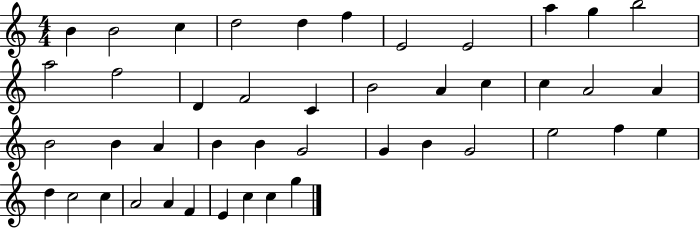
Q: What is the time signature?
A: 4/4